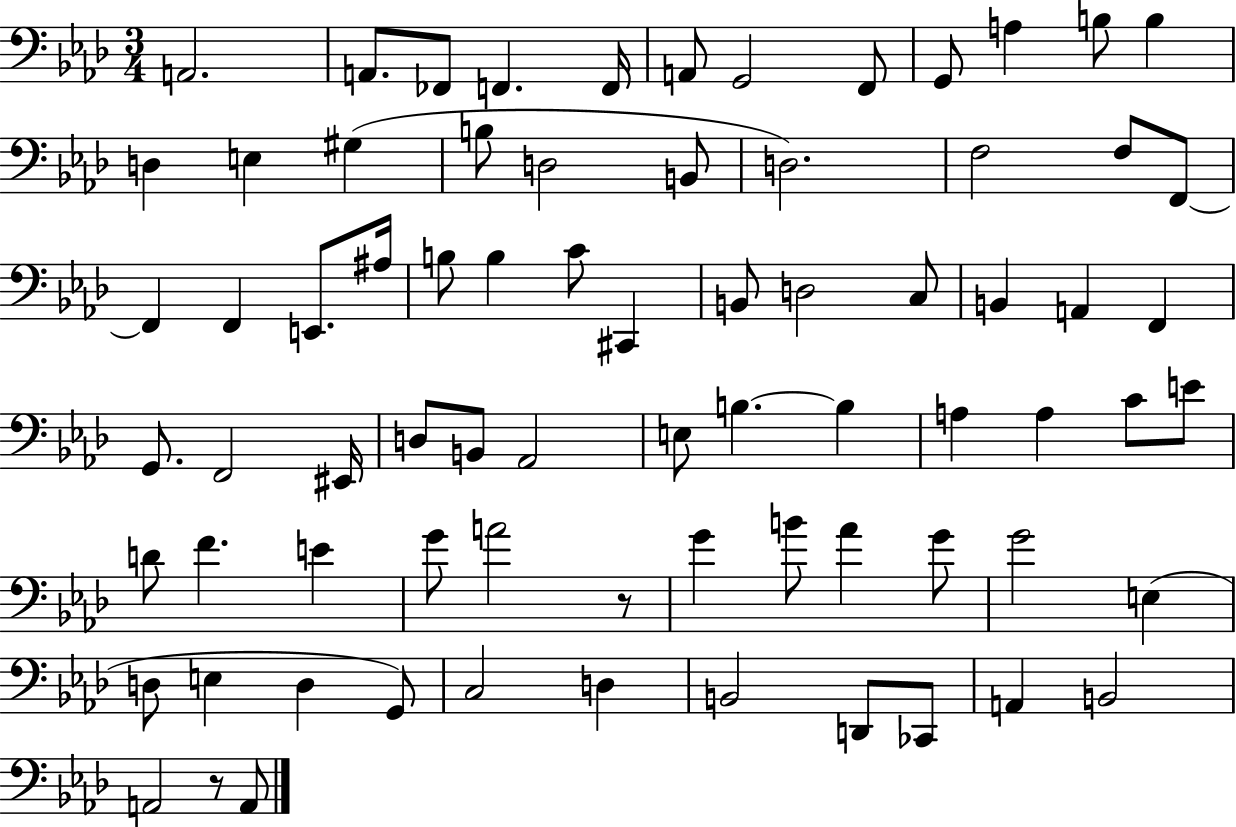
A2/h. A2/e. Fb2/e F2/q. F2/s A2/e G2/h F2/e G2/e A3/q B3/e B3/q D3/q E3/q G#3/q B3/e D3/h B2/e D3/h. F3/h F3/e F2/e F2/q F2/q E2/e. A#3/s B3/e B3/q C4/e C#2/q B2/e D3/h C3/e B2/q A2/q F2/q G2/e. F2/h E#2/s D3/e B2/e Ab2/h E3/e B3/q. B3/q A3/q A3/q C4/e E4/e D4/e F4/q. E4/q G4/e A4/h R/e G4/q B4/e Ab4/q G4/e G4/h E3/q D3/e E3/q D3/q G2/e C3/h D3/q B2/h D2/e Cb2/e A2/q B2/h A2/h R/e A2/e